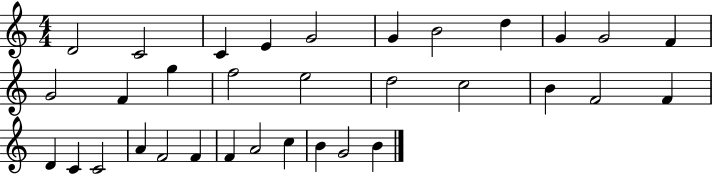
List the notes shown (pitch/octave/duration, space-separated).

D4/h C4/h C4/q E4/q G4/h G4/q B4/h D5/q G4/q G4/h F4/q G4/h F4/q G5/q F5/h E5/h D5/h C5/h B4/q F4/h F4/q D4/q C4/q C4/h A4/q F4/h F4/q F4/q A4/h C5/q B4/q G4/h B4/q